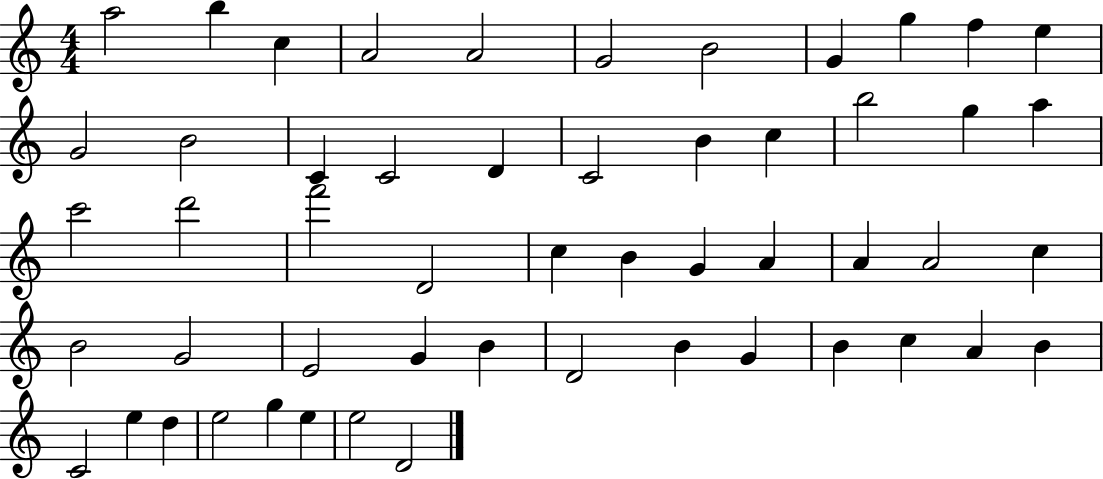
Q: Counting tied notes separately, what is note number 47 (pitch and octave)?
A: E5